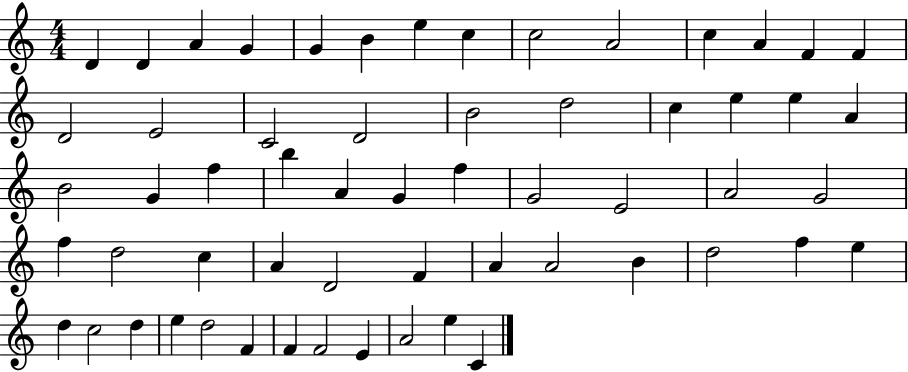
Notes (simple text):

D4/q D4/q A4/q G4/q G4/q B4/q E5/q C5/q C5/h A4/h C5/q A4/q F4/q F4/q D4/h E4/h C4/h D4/h B4/h D5/h C5/q E5/q E5/q A4/q B4/h G4/q F5/q B5/q A4/q G4/q F5/q G4/h E4/h A4/h G4/h F5/q D5/h C5/q A4/q D4/h F4/q A4/q A4/h B4/q D5/h F5/q E5/q D5/q C5/h D5/q E5/q D5/h F4/q F4/q F4/h E4/q A4/h E5/q C4/q